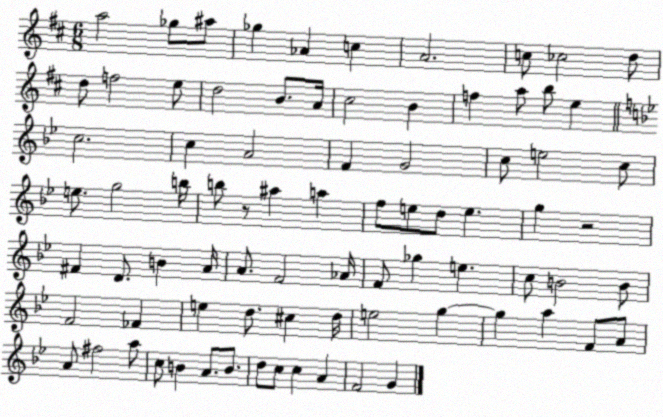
X:1
T:
M:6/8
L:1/8
K:D
a4 _g ^a | _g2 _A2 =c2 | A6 | =c _c4 d |
d =f4 e | d4 B3/2 A/2 | c4 B2 | =f2 a b e2 ||
K:Gm
c6 | c2 A4 | F2 G4 | c =e4 c |
=e3/2 g4 =b/2 | =b z ^a2 =a2 | f =e d =e3 | g2 z4 |
^F2 D3/2 =B2 A/2 | A3/2 F4 _A/2 | F _g2 =e3 | c =B4 =B |
F4 _F2 | =e2 d3/2 ^c2 d/2 | =e4 g2- | g2 a2 F A |
A ^f4 a | c =B2 A3/2 =B3/2 | d c c2 A2 | F4 G2 |]